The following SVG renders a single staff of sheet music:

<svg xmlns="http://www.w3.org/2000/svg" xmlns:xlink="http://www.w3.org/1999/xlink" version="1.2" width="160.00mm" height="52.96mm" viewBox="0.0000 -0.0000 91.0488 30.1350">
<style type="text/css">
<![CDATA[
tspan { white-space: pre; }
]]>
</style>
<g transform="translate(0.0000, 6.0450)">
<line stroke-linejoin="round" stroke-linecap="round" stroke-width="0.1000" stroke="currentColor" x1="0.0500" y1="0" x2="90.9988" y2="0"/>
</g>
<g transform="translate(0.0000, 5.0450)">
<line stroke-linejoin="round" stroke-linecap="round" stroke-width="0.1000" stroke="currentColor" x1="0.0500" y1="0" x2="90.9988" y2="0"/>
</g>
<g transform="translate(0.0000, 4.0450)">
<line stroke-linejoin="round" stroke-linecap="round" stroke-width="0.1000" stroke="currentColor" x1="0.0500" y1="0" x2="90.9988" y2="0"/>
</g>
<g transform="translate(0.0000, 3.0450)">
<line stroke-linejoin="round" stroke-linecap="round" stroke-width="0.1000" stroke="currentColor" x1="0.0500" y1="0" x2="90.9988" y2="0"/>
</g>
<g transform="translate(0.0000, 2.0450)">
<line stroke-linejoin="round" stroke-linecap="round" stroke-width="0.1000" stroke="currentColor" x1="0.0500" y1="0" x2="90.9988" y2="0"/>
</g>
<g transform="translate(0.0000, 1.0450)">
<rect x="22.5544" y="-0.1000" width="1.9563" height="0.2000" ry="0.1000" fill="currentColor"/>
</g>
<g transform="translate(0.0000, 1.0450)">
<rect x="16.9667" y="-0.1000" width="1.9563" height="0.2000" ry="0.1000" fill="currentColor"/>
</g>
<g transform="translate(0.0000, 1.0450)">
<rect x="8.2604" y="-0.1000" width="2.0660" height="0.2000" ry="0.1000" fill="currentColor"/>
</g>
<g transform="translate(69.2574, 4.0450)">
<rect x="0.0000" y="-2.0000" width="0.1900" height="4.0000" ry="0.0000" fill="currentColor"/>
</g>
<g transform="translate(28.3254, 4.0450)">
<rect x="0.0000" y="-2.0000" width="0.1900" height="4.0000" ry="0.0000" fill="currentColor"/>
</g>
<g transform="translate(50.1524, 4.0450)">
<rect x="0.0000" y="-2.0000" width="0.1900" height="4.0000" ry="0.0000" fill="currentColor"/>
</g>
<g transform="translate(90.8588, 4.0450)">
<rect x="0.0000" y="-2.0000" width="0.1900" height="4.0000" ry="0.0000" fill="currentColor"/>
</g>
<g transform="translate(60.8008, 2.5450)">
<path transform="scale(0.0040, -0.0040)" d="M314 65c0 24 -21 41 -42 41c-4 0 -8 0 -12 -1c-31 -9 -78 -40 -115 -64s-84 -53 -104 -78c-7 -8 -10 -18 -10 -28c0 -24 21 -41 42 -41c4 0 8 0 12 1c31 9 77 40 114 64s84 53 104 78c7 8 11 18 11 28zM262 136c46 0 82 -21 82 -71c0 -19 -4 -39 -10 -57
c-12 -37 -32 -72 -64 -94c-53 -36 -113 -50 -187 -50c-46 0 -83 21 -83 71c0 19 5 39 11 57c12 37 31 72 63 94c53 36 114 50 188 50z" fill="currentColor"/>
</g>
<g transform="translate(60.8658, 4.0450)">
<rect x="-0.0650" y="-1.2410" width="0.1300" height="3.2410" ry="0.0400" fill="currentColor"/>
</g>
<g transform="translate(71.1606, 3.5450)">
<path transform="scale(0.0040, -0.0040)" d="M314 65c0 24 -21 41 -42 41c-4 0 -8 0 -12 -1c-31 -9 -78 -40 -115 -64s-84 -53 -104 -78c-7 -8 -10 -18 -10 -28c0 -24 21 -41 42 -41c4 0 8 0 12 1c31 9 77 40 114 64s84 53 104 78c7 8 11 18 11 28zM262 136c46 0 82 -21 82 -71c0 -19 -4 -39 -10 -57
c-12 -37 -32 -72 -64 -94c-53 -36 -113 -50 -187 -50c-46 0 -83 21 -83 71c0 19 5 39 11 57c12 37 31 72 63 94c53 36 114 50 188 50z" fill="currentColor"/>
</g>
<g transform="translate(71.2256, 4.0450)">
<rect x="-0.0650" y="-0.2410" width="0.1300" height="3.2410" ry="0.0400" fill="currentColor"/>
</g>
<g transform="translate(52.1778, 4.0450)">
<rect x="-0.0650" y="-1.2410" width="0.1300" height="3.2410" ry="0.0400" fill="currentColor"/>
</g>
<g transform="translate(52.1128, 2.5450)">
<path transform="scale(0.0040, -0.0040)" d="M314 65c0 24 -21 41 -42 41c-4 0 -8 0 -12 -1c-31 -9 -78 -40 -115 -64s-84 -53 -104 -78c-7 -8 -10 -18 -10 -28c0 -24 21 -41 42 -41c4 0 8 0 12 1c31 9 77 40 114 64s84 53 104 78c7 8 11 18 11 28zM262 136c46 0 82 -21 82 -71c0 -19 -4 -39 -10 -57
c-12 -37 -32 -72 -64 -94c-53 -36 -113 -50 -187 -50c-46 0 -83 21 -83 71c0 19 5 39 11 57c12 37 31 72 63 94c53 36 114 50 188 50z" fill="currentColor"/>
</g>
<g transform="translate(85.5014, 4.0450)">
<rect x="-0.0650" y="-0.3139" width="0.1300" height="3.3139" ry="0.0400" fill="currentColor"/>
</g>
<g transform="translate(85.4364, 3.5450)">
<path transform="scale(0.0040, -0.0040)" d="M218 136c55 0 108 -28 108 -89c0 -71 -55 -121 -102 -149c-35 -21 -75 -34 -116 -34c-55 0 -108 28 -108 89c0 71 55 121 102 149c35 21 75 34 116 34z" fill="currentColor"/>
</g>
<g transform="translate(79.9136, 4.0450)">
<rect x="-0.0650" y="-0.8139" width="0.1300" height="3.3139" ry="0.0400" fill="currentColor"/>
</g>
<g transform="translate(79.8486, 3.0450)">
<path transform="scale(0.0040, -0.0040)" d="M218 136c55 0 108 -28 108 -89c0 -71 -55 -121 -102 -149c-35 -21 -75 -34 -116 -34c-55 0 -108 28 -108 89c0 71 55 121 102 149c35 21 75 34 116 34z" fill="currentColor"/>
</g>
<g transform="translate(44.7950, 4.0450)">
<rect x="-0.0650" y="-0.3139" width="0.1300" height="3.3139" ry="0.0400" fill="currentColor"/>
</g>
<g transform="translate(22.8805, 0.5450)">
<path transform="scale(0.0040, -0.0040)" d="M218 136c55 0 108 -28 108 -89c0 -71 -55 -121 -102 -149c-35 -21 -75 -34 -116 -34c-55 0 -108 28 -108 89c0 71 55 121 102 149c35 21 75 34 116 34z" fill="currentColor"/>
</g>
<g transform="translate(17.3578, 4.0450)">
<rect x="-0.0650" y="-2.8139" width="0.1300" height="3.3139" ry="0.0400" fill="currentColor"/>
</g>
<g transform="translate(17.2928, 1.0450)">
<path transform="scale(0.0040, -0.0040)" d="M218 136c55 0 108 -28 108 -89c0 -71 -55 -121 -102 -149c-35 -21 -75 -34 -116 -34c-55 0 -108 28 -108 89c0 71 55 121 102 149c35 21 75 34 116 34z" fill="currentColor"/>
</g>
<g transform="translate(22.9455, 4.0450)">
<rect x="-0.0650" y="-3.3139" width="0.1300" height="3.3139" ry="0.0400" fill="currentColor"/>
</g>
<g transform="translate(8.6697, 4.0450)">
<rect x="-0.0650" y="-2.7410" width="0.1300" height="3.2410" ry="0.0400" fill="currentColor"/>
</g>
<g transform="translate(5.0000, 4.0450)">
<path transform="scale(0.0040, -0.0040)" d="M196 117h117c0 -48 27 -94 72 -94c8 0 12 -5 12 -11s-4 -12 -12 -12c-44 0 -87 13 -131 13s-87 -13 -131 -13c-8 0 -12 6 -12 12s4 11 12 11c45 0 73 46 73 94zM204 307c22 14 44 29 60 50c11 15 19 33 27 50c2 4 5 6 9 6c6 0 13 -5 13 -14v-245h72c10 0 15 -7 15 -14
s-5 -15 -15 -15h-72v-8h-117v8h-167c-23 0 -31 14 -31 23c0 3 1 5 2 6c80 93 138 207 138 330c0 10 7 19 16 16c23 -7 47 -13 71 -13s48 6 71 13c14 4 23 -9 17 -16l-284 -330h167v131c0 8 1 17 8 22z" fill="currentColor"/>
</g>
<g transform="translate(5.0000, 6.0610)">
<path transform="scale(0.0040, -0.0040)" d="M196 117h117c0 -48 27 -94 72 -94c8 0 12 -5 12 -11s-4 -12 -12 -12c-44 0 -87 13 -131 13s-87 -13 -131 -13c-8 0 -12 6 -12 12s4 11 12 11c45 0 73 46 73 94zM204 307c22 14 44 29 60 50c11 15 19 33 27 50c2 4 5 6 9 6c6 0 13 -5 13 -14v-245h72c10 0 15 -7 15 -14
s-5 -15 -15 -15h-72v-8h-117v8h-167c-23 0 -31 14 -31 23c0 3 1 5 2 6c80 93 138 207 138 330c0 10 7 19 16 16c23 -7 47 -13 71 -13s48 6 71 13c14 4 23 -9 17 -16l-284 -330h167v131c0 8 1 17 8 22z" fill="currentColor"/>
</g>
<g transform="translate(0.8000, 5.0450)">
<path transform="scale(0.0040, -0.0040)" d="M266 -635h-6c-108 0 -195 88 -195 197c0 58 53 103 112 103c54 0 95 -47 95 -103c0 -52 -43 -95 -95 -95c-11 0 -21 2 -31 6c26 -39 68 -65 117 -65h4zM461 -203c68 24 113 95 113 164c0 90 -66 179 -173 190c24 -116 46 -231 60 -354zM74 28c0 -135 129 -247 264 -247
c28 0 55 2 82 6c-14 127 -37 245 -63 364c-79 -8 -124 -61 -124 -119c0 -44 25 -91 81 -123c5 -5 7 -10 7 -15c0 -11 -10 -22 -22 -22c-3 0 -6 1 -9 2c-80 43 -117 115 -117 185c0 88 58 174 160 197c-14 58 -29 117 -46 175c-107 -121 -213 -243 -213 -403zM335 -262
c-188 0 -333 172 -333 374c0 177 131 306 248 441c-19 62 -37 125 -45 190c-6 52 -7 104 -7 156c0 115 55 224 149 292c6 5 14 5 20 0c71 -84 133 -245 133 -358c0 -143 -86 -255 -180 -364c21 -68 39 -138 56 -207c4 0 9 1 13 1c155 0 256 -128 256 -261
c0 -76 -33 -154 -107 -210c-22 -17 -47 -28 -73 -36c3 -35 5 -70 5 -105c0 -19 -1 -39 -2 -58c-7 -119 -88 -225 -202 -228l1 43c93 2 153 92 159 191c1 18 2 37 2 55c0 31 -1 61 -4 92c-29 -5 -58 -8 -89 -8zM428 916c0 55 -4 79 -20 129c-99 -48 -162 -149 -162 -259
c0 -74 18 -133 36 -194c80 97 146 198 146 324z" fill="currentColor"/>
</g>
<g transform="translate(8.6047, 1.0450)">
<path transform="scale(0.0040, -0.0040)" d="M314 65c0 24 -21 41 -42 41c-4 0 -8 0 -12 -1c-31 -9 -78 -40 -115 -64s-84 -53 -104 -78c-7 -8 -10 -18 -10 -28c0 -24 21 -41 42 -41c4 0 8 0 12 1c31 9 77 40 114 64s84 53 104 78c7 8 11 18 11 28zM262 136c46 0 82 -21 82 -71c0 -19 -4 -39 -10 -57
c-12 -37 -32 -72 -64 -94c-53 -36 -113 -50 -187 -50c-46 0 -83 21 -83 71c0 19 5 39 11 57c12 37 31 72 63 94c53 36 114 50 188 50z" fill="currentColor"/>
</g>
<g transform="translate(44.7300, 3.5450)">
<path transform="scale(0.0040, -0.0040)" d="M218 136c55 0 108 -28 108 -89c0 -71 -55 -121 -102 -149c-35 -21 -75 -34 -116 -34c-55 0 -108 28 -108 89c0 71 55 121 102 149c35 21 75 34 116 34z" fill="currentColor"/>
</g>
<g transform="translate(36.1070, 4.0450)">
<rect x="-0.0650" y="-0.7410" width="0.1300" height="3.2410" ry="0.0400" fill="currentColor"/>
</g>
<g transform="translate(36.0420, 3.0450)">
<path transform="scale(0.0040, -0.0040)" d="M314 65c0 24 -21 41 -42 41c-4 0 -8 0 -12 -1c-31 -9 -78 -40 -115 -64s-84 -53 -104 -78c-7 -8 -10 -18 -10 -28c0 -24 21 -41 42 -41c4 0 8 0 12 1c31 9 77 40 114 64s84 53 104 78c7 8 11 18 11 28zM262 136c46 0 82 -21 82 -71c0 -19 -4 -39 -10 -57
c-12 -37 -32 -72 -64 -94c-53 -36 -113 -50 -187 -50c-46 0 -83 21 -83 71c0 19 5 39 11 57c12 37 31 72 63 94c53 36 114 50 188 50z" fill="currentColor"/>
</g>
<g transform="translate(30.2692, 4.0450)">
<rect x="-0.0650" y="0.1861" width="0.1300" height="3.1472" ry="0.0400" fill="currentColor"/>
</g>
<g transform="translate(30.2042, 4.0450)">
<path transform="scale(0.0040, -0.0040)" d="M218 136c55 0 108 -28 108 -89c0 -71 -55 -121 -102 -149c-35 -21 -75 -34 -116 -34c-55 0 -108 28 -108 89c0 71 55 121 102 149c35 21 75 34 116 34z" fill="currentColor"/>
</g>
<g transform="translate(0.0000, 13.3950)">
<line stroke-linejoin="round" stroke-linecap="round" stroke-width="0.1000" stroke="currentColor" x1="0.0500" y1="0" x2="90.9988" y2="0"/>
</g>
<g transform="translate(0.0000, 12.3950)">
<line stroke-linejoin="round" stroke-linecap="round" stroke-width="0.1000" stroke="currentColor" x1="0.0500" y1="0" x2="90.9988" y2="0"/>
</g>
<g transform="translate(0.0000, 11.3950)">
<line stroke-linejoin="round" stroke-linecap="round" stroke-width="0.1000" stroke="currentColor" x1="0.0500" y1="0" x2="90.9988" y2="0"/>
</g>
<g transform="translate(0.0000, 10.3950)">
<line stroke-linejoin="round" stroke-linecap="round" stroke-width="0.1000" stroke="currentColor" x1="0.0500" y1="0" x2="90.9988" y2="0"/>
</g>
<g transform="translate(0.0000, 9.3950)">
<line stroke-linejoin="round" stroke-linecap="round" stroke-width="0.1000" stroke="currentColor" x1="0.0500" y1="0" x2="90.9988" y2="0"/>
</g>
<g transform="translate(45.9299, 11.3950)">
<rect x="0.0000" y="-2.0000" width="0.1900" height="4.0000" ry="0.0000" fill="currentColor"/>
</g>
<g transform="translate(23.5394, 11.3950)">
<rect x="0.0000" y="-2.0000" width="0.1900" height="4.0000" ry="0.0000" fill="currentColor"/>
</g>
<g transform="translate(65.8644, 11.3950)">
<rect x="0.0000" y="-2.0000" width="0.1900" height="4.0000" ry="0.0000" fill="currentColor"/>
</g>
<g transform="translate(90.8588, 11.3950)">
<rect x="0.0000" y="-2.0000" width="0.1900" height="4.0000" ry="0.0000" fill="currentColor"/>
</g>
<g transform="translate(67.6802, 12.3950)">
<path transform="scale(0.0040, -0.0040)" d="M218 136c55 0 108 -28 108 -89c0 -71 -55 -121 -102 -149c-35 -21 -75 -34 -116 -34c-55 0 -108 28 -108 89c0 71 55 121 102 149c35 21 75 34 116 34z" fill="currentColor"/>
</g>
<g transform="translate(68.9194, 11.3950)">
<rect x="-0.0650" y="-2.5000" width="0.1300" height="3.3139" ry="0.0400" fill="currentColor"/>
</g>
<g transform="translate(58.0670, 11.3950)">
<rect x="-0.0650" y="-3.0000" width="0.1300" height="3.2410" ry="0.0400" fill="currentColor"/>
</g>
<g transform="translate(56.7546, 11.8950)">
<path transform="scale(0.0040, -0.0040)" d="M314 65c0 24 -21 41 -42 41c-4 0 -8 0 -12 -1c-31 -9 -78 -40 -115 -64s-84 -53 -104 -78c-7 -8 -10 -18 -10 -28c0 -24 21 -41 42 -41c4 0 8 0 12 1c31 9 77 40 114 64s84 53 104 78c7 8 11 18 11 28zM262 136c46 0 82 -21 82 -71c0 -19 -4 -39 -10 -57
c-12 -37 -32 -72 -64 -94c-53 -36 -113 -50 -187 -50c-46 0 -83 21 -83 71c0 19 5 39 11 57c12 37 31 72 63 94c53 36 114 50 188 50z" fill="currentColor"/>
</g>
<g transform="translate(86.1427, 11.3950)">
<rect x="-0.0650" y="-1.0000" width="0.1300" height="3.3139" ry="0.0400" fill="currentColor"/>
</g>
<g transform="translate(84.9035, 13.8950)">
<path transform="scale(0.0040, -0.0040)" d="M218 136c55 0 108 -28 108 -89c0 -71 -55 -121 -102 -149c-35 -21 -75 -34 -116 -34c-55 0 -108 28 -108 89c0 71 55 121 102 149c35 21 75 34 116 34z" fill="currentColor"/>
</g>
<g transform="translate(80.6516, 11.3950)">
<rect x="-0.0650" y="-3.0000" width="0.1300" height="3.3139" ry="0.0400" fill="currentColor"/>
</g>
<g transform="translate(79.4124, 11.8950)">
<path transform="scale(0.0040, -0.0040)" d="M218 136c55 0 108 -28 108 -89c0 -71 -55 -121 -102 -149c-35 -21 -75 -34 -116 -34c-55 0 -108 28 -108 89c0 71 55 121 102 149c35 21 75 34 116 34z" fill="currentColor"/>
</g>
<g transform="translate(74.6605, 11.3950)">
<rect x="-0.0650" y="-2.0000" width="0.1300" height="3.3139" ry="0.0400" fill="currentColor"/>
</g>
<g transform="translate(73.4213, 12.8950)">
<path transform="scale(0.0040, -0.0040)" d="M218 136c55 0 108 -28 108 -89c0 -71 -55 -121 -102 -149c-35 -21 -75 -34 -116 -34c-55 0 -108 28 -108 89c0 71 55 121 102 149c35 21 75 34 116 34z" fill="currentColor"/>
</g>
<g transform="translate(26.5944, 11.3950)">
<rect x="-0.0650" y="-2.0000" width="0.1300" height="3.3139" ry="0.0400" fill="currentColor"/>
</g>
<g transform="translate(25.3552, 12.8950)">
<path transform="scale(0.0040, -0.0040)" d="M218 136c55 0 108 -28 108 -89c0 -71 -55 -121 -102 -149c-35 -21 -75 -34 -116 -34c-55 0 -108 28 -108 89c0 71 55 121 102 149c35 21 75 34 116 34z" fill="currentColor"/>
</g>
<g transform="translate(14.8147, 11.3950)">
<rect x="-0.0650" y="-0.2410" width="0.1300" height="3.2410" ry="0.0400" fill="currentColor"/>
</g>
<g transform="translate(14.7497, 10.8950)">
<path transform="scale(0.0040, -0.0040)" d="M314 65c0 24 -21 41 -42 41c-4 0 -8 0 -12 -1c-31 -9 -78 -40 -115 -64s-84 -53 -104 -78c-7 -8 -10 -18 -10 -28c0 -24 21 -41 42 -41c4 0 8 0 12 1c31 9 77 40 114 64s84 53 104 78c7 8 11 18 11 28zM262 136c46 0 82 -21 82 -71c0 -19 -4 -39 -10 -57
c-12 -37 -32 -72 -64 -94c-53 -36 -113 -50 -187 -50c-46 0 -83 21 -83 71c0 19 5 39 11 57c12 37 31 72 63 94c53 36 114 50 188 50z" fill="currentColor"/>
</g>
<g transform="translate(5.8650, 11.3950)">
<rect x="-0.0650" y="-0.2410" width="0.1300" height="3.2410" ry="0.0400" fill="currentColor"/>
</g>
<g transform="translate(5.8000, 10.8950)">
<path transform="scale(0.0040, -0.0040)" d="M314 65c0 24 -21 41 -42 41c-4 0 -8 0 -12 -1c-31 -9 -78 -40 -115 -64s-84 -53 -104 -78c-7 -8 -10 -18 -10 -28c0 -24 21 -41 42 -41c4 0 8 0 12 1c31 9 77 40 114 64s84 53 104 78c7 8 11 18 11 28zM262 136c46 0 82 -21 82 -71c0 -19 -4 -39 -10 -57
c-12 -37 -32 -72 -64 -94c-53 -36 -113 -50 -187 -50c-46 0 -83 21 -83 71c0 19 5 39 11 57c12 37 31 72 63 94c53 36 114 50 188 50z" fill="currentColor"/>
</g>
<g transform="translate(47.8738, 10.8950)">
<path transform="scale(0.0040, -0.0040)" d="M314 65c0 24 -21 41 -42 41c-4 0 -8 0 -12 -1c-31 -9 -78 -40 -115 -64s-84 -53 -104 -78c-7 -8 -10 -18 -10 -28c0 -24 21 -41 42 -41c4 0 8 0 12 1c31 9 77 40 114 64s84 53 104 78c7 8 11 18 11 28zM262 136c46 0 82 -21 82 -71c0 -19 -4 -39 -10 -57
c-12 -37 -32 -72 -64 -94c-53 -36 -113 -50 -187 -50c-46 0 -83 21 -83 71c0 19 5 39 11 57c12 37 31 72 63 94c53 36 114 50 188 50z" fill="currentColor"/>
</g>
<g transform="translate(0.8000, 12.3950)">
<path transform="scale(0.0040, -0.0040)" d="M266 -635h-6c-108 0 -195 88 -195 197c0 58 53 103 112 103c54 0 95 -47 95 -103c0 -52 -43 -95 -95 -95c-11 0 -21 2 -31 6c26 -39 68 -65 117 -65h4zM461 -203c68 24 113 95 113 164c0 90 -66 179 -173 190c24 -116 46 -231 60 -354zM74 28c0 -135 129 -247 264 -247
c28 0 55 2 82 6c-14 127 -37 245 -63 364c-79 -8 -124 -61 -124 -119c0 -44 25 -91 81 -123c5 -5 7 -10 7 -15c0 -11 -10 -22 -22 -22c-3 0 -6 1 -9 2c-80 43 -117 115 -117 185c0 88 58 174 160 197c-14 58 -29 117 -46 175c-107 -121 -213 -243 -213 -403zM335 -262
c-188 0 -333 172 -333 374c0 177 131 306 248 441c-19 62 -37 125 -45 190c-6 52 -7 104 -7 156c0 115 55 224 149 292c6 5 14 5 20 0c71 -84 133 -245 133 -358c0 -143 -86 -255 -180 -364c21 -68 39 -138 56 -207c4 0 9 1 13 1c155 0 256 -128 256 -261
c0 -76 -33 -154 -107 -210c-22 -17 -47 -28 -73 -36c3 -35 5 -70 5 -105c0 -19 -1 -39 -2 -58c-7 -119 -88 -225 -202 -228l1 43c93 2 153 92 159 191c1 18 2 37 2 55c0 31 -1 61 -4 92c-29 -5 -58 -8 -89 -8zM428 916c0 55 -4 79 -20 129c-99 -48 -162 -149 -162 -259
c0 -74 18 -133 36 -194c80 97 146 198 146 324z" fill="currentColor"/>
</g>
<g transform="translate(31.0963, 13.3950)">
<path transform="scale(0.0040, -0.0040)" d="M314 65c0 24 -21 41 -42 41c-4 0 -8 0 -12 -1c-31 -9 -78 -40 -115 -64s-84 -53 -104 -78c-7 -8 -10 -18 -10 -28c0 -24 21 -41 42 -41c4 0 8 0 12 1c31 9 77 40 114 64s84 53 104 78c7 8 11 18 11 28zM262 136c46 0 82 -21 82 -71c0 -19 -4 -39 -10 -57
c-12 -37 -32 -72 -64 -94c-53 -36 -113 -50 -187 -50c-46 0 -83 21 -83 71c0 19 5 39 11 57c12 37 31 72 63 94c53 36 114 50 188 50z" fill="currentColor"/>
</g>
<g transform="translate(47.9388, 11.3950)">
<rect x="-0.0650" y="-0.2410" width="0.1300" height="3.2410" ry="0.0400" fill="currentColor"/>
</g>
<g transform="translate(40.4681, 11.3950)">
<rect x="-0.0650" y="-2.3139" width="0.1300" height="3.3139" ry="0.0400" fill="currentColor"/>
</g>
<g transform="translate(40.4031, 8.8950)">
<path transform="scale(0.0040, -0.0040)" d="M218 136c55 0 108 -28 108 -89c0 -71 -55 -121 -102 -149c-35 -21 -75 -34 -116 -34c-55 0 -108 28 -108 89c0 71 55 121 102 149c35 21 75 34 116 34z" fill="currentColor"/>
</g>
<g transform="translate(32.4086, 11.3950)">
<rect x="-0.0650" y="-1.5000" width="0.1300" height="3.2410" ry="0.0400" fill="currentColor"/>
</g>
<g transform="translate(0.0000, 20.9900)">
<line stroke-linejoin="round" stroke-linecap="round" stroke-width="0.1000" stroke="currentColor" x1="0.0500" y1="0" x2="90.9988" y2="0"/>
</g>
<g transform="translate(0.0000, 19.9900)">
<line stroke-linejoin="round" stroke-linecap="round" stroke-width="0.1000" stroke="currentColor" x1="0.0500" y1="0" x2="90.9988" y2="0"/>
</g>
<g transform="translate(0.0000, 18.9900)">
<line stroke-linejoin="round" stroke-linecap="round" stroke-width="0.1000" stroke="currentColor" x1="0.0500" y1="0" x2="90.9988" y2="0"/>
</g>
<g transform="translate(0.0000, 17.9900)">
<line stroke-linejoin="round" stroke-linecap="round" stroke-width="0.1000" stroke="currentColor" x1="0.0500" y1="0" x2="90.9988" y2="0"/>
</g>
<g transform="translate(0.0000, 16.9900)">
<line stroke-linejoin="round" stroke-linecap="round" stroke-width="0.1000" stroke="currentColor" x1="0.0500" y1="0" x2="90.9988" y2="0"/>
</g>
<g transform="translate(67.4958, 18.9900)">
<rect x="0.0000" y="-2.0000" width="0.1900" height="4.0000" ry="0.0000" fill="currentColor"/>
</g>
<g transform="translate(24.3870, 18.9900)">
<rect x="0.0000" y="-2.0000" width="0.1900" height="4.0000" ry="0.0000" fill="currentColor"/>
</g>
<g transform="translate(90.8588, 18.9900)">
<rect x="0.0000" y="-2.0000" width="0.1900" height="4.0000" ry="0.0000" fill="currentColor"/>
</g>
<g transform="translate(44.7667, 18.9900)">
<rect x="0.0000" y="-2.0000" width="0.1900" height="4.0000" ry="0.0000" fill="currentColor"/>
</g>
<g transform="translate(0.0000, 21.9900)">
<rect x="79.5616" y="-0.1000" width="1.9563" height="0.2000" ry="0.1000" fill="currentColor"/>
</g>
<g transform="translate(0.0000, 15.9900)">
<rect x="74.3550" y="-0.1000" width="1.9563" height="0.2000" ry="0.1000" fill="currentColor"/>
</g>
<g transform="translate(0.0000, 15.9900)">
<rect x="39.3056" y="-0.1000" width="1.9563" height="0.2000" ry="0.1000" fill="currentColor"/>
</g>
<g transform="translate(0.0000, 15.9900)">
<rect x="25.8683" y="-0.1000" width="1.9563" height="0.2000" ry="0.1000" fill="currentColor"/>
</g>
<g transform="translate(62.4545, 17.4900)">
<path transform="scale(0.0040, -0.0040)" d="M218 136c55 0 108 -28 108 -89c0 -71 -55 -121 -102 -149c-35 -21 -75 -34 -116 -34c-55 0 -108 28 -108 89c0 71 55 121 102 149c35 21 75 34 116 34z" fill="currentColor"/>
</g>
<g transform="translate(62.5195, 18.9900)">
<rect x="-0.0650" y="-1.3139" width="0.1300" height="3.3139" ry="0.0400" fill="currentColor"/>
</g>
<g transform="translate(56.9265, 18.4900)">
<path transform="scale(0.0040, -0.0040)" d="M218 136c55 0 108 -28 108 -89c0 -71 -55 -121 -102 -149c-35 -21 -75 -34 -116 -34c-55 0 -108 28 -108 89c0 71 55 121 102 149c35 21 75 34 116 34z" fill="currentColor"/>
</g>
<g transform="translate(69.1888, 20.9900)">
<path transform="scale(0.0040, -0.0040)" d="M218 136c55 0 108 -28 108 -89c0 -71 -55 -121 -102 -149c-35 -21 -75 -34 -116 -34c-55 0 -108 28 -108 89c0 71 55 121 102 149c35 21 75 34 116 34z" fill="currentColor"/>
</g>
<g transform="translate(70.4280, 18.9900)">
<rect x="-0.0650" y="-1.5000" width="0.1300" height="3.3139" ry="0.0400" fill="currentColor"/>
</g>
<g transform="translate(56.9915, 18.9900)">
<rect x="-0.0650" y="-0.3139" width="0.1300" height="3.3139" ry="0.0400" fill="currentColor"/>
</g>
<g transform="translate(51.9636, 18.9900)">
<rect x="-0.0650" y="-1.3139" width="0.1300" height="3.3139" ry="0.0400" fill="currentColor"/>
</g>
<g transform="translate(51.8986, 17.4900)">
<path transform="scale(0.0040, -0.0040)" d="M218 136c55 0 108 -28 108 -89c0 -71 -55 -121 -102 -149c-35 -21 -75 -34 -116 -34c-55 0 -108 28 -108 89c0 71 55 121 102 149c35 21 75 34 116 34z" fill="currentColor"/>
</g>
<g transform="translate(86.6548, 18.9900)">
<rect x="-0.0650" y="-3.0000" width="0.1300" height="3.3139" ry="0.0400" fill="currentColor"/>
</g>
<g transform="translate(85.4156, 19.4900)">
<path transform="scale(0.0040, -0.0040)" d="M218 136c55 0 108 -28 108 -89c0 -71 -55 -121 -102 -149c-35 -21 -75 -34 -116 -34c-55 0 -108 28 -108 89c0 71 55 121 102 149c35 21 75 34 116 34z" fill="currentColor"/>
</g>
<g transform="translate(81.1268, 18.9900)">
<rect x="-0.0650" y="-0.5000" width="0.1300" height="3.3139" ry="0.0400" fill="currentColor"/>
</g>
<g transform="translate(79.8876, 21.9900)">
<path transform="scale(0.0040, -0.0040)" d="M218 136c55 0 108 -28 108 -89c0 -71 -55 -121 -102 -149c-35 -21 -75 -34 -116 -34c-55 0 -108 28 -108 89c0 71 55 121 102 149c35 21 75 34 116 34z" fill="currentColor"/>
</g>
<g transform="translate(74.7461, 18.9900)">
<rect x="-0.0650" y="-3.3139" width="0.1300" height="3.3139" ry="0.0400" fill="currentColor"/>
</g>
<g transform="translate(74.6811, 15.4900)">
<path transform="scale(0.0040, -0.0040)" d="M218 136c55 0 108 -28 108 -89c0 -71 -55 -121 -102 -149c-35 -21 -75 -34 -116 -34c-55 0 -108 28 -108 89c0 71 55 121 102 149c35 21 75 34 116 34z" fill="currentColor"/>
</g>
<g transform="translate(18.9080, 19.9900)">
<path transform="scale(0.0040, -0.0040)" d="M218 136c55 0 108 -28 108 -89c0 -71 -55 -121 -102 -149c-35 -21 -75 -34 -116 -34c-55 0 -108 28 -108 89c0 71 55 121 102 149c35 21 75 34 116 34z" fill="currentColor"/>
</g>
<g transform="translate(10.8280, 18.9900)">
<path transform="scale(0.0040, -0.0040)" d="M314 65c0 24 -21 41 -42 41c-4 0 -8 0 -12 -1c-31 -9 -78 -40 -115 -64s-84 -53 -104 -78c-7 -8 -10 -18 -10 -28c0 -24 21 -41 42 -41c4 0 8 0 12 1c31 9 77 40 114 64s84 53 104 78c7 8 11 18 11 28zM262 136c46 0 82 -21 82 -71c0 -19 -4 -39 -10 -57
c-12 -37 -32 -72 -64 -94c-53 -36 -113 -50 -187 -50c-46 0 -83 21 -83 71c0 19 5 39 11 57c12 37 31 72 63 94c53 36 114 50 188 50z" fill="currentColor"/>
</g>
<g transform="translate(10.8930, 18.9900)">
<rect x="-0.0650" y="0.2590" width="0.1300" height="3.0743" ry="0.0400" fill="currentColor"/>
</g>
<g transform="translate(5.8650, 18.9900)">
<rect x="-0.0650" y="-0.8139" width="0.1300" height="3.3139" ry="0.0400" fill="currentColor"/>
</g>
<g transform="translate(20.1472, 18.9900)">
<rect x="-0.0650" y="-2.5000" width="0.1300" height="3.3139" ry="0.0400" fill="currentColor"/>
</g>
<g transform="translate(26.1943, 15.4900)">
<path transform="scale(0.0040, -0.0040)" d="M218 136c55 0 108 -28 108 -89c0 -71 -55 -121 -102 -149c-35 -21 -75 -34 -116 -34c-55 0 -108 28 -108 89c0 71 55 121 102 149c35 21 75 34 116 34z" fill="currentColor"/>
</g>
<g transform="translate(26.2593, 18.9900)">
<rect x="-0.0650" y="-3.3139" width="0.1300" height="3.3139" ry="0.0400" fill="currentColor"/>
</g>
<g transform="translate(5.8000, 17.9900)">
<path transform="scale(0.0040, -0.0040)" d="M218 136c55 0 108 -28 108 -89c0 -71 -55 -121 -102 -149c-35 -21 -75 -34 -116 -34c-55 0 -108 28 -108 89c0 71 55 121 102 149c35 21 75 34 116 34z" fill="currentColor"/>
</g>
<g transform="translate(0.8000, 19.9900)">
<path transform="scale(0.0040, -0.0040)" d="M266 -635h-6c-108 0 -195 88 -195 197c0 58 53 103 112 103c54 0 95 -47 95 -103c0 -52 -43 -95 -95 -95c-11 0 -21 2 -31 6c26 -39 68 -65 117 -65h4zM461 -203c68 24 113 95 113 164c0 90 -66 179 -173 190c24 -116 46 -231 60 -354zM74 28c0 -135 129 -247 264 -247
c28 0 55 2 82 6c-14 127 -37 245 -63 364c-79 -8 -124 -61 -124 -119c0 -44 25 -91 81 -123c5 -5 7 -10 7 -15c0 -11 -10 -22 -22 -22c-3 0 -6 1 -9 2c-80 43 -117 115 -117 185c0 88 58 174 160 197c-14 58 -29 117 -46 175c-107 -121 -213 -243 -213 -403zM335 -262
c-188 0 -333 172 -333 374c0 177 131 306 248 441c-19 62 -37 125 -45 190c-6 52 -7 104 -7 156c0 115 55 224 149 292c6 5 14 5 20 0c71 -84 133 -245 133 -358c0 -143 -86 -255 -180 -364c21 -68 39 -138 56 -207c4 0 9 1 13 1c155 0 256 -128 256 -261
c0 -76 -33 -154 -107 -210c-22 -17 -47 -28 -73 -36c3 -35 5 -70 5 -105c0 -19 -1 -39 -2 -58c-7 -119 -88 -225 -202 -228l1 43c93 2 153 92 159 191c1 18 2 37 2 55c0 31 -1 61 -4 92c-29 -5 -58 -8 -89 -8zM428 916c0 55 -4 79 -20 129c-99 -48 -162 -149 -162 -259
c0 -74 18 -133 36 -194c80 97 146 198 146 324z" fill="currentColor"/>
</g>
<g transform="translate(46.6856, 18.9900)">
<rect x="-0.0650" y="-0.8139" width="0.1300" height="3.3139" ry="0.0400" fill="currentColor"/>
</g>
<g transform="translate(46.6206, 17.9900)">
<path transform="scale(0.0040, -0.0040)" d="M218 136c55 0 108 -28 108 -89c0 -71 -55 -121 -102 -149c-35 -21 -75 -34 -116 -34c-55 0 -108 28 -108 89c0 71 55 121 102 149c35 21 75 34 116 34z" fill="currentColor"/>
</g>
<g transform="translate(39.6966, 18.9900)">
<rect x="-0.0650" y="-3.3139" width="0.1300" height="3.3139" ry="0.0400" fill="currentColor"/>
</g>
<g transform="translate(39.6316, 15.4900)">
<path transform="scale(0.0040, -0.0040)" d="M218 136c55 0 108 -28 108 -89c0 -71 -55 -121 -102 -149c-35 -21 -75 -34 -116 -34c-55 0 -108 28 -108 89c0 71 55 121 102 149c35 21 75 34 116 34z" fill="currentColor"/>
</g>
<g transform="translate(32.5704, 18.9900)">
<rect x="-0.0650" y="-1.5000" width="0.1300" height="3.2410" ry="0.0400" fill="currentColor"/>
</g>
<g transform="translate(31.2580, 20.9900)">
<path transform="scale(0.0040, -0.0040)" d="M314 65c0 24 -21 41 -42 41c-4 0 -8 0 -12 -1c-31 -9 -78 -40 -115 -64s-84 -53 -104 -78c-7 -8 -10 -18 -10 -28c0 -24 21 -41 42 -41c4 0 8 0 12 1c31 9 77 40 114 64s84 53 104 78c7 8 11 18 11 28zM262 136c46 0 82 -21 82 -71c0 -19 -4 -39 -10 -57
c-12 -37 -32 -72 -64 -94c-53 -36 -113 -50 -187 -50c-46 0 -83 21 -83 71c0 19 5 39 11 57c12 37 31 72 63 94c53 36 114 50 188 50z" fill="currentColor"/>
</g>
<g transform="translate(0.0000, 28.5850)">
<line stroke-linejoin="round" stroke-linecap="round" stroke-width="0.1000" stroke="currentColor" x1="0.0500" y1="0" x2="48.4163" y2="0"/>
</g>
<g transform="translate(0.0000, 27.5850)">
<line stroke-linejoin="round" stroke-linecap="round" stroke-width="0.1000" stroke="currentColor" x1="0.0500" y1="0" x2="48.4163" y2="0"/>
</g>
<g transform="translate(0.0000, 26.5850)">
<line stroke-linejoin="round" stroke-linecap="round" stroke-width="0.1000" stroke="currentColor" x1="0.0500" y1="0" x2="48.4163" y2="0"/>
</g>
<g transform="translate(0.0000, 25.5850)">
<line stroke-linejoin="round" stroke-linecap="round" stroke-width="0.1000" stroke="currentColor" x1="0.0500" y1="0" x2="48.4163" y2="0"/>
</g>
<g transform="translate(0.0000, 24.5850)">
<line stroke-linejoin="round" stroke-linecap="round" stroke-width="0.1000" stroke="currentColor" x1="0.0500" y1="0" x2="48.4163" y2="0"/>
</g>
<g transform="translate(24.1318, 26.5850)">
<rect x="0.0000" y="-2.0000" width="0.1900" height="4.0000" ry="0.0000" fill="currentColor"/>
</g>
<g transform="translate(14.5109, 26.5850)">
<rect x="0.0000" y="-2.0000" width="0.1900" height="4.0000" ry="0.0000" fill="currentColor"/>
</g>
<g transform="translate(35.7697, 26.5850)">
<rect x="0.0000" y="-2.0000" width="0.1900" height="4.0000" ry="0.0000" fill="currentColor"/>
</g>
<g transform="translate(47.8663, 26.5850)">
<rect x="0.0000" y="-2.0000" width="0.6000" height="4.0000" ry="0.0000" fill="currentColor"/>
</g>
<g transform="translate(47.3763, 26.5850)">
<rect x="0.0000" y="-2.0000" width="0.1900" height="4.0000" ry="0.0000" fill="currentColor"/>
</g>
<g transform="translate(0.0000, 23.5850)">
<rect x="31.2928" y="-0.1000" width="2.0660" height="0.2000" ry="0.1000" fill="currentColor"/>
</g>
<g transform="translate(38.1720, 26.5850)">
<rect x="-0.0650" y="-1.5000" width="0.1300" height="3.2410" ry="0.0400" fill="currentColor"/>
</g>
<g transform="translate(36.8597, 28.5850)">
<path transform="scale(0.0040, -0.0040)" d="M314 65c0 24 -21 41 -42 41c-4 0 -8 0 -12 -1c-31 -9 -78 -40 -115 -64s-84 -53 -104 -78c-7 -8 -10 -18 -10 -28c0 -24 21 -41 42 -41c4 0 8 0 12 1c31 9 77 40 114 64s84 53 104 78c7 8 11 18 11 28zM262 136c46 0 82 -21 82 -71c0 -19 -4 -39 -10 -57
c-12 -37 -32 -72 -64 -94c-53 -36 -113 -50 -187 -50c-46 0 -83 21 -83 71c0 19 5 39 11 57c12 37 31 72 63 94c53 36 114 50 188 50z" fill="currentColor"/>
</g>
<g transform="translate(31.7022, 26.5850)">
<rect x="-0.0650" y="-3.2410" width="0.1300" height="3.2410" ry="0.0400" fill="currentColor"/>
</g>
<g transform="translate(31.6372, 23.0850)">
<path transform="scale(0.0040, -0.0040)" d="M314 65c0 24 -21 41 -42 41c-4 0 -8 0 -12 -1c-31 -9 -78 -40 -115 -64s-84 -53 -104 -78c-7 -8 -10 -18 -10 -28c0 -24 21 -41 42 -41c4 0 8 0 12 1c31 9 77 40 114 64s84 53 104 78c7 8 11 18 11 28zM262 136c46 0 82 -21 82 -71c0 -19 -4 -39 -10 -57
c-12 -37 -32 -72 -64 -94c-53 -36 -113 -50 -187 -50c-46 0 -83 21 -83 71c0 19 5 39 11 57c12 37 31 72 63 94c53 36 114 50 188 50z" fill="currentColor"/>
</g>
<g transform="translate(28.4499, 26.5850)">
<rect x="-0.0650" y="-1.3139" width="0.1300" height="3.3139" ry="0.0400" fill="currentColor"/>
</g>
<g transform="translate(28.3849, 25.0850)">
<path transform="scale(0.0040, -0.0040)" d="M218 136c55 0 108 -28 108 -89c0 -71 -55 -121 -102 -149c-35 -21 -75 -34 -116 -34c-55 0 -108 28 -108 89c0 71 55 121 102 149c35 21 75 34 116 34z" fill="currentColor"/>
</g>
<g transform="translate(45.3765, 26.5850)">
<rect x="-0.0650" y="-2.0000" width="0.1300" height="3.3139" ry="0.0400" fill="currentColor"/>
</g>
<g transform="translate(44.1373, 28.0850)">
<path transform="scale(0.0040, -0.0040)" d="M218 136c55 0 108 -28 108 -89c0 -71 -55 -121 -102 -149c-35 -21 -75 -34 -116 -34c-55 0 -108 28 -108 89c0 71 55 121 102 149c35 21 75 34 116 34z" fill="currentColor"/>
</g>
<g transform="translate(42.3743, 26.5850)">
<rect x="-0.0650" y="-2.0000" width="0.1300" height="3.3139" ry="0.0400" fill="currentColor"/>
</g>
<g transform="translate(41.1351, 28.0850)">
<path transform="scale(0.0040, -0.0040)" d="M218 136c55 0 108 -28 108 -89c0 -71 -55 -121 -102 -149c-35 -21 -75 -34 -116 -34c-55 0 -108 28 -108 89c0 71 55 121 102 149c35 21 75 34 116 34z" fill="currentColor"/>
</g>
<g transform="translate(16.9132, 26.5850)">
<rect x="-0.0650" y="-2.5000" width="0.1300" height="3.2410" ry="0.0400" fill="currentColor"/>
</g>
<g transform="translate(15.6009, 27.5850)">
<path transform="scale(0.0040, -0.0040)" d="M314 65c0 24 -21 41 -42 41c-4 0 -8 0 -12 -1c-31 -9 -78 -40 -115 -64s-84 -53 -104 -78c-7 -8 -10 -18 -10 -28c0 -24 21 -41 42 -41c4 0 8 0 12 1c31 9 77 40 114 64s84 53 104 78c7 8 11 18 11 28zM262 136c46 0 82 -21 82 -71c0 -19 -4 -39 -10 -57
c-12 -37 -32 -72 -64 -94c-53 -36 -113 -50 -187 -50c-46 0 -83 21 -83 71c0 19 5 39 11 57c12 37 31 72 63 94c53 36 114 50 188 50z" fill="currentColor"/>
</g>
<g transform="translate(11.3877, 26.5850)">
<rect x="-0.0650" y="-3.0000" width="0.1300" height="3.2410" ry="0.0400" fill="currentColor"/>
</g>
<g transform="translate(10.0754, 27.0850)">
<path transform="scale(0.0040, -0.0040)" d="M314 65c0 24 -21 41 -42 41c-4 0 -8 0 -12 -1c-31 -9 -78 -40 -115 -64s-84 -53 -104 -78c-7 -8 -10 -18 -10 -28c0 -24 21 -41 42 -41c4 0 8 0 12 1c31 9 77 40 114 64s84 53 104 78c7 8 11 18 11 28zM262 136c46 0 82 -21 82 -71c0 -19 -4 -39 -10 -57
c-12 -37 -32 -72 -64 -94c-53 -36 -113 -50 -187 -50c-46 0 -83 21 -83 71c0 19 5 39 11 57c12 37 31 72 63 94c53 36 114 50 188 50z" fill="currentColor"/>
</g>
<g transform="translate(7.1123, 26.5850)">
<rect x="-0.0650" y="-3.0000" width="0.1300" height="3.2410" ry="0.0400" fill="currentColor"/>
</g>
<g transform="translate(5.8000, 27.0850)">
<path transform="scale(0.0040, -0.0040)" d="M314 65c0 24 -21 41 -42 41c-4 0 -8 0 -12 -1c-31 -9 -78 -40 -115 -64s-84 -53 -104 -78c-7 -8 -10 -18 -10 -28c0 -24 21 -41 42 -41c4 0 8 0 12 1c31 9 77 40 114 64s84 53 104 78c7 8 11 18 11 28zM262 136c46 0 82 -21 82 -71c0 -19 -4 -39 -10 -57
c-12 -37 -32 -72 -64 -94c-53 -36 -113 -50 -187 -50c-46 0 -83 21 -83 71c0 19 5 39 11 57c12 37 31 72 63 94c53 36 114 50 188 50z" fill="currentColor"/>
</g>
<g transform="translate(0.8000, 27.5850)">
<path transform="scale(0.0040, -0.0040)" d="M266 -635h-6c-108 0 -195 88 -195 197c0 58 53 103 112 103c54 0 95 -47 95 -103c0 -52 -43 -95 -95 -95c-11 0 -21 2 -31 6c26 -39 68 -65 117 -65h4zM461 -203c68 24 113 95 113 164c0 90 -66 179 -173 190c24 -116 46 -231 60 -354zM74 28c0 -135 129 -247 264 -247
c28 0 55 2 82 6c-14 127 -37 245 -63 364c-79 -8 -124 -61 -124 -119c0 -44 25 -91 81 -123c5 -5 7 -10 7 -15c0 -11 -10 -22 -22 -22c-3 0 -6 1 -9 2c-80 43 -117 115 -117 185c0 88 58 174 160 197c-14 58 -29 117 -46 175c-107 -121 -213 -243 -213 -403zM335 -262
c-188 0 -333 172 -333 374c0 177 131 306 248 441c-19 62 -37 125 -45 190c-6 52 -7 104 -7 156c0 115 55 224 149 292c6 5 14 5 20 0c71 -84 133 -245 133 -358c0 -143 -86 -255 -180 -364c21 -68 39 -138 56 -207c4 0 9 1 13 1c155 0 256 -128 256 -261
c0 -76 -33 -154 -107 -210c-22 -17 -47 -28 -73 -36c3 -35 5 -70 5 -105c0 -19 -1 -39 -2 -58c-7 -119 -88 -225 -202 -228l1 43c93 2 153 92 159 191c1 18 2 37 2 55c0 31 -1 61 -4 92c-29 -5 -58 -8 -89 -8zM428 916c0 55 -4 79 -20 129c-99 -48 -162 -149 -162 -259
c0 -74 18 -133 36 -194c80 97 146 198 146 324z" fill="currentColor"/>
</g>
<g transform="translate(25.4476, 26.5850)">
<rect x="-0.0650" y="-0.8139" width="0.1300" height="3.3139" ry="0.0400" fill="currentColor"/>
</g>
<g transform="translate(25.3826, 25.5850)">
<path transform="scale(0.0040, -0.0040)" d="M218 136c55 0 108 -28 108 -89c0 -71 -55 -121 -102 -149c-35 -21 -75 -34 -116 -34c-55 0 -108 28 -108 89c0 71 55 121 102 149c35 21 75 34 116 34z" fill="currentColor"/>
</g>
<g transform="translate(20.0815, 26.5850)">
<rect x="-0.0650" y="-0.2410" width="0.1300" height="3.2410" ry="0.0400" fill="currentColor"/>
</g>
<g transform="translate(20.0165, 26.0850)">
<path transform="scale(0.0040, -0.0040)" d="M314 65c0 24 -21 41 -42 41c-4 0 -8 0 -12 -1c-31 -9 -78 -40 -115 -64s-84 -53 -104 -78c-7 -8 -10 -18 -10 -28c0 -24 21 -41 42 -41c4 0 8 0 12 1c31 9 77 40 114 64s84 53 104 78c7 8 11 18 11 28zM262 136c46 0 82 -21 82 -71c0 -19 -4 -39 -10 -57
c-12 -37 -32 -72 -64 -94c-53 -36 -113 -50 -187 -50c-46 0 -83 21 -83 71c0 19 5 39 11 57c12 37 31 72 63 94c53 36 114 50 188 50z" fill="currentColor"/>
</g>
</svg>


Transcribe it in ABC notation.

X:1
T:
M:4/4
L:1/8
K:C
a4 a2 b2 | B2 d4 c2 | e4 e4 | c4 d2 c2 |
c4 c4 | F2 E4 g2 | c4 A4 | G2 F2 A2 D2 |
d2 B4 G2 | b2 E4 b2 | d2 e2 c2 e2 | E2 b2 C2 A2 |
A4 A4 | G4 c4 | d2 e2 b4 | E4 F2 F2 |]